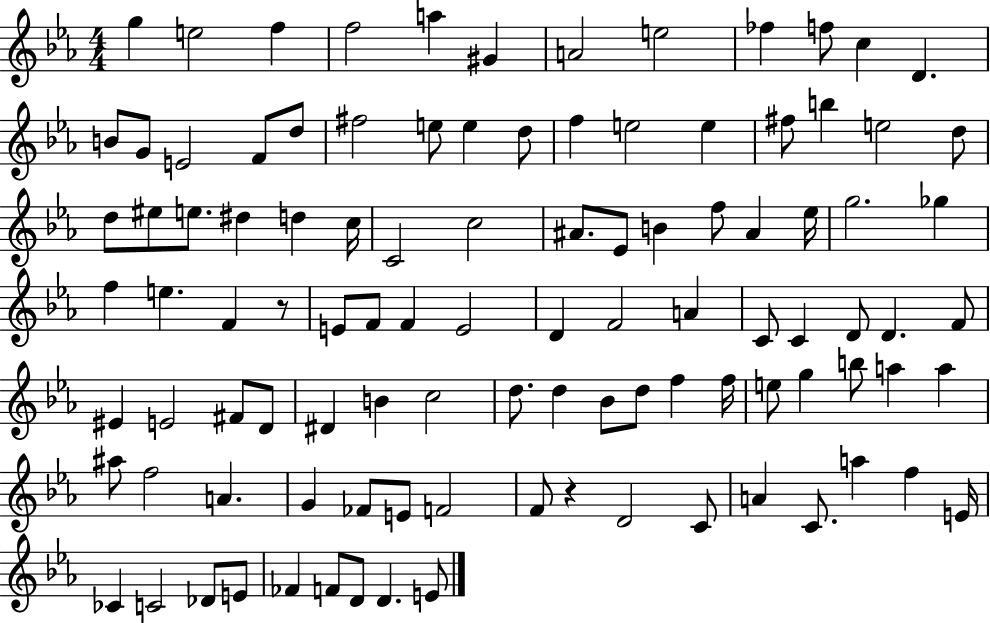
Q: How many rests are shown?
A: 2